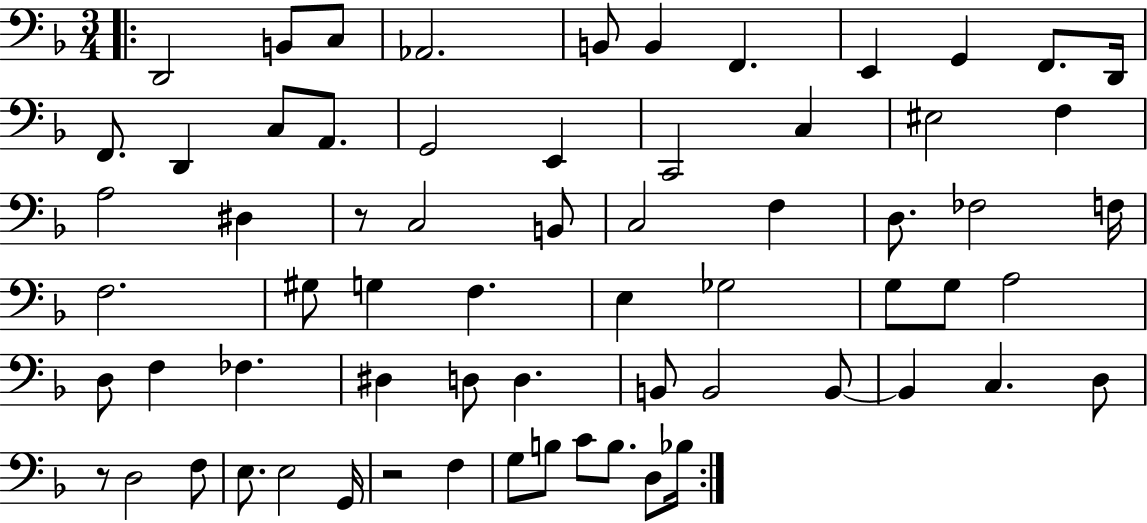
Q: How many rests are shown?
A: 3